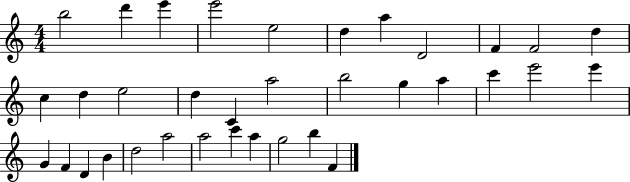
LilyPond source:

{
  \clef treble
  \numericTimeSignature
  \time 4/4
  \key c \major
  b''2 d'''4 e'''4 | e'''2 e''2 | d''4 a''4 d'2 | f'4 f'2 d''4 | \break c''4 d''4 e''2 | d''4 c'4 a''2 | b''2 g''4 a''4 | c'''4 e'''2 e'''4 | \break g'4 f'4 d'4 b'4 | d''2 a''2 | a''2 c'''4 a''4 | g''2 b''4 f'4 | \break \bar "|."
}